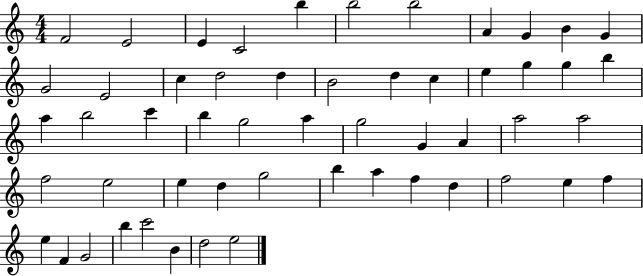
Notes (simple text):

F4/h E4/h E4/q C4/h B5/q B5/h B5/h A4/q G4/q B4/q G4/q G4/h E4/h C5/q D5/h D5/q B4/h D5/q C5/q E5/q G5/q G5/q B5/q A5/q B5/h C6/q B5/q G5/h A5/q G5/h G4/q A4/q A5/h A5/h F5/h E5/h E5/q D5/q G5/h B5/q A5/q F5/q D5/q F5/h E5/q F5/q E5/q F4/q G4/h B5/q C6/h B4/q D5/h E5/h